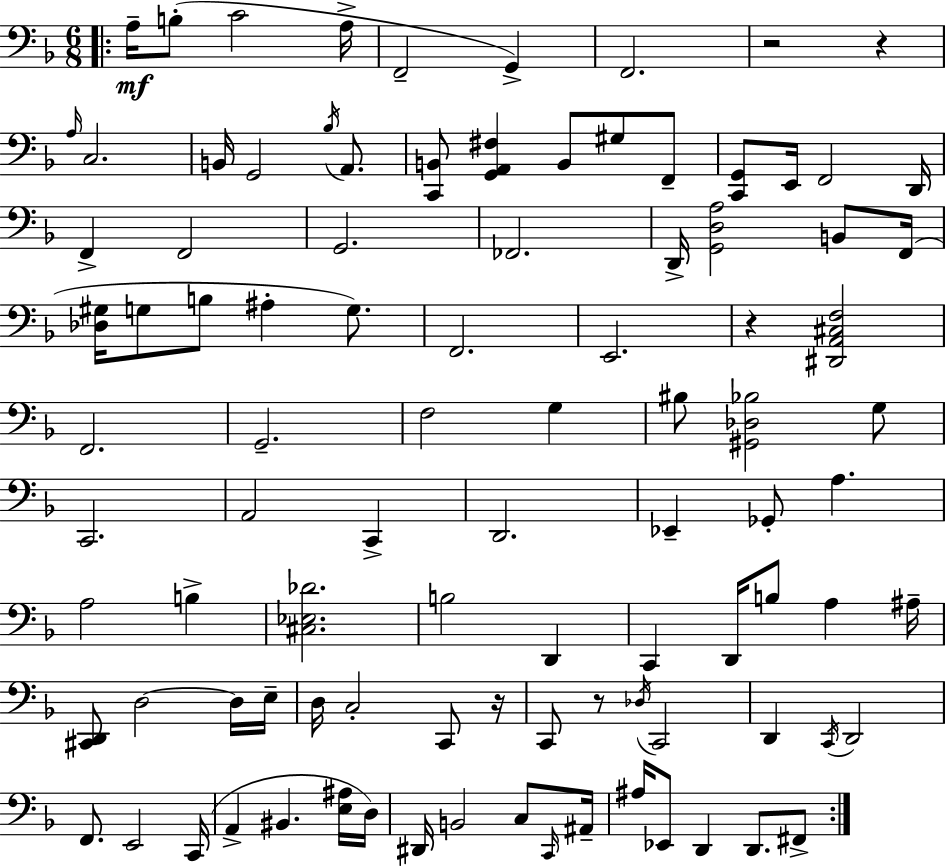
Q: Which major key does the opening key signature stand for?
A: F major